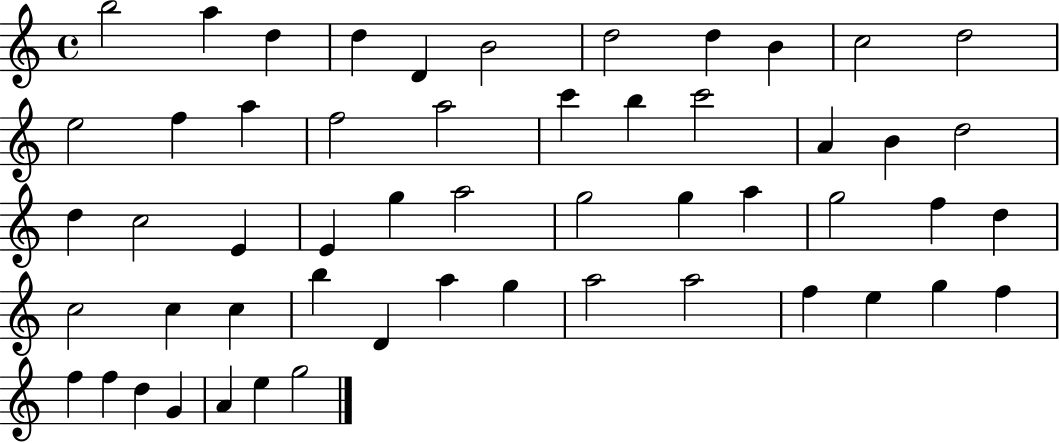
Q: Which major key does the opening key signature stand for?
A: C major